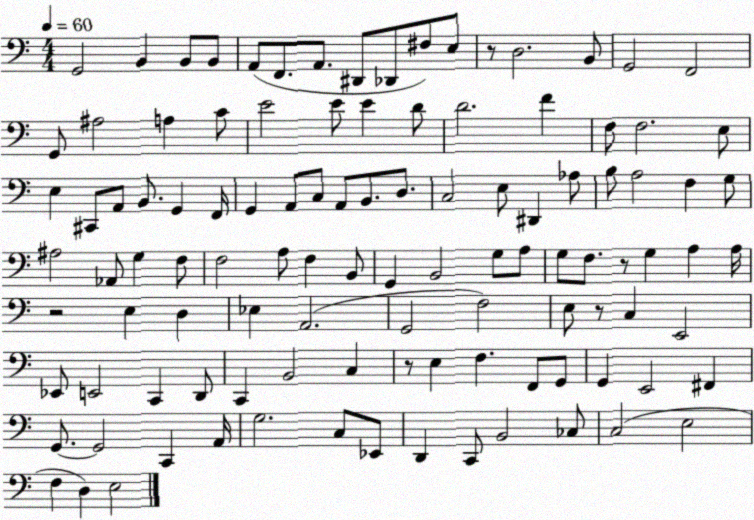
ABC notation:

X:1
T:
M:4/4
L:1/8
Q:1/4=60
K:C clef=bass
G,,4 B,,2 B,, B,, | (A,, F,,3/2 A,,3/2 ^D,, _D,, ^F,) E, | z D,6 B,, | G,,4 F,,4 |
G,, ^A,4 =A,2 C | E4 E E2 D | D6 F2 | F, F,6 E, |
E,2 ^C,, A,, B,,3/2 G,,2 F,,/2 | G,,2 A,, C, A,, B,,3/2 D,3/2 | C,4 E, ^D,,2 _A, | B, A,4 F,2 G, |
^A,4 _A,, G,2 F, | F,4 A, F,2 B,, | G,,2 B,,4 G, A, | G, F,3/2 z G,2 A,2 A,/2 |
z4 E,2 D,2 | _E,2 (A,,6 | G,,4 F,4) | E, z C,2 E,,4 |
_E,, =E,,4 C,,2 D,, | C,,2 B,,4 C,2 | z E,2 F,3 F,, G,, | G,,2 E,,4 ^F,,2 |
G,,3/2- G,,4 C,,2 A,,/2 | G,6 C, _E,, | D,,2 C,, B,,4 _C, | (C,4 E,4 |
F,2 D,2) E,4 |]